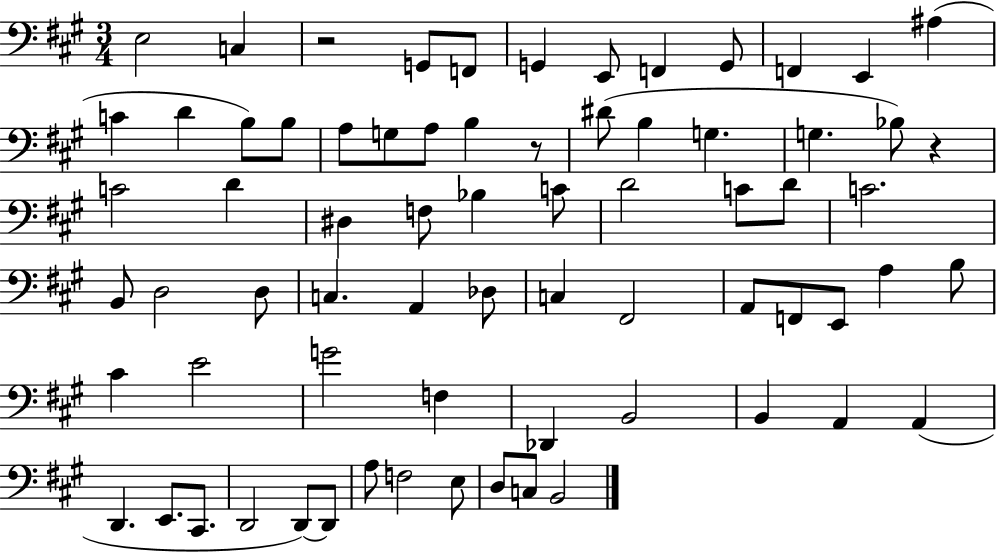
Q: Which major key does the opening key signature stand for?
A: A major